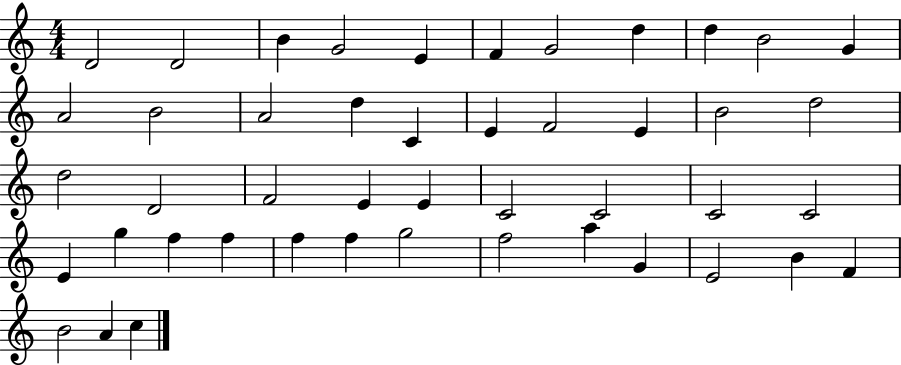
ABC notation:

X:1
T:
M:4/4
L:1/8
K:C
D4 D4 | B2 G4 E2 | F2 G4 d2 | d2 B4 G2 |
A4 B4 | A4 d2 C2 | E2 F4 E2 | B4 d4 |
d4 D4 | F4 E2 E2 | C4 C4 | C4 C4 |
E2 g2 f2 f2 | f2 f2 g4 | f4 a2 G2 | E4 B2 F2 |
B4 A2 c2 |]